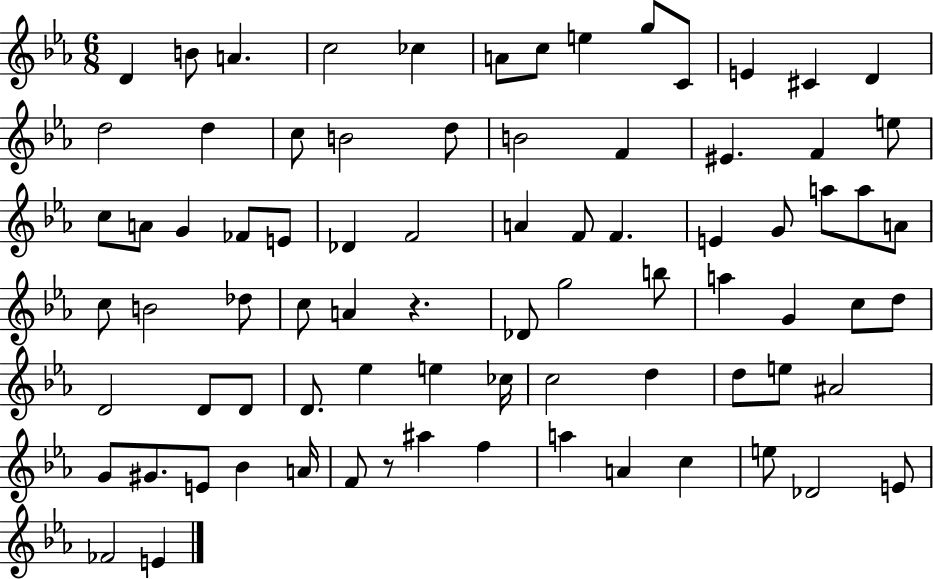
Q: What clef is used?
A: treble